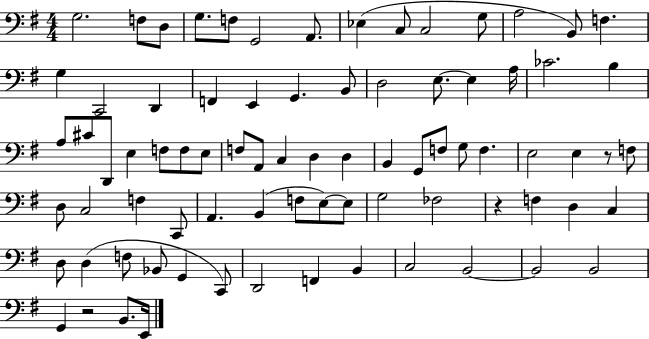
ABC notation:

X:1
T:
M:4/4
L:1/8
K:G clef=bass
G,6 =F, D, | G,3/2 =F, G,,4 A,,3/2 | (_E,2 C, C,4 G, | A,4 B,,) =F,3 |
G,2 C,,4 D,,2 | =F,,2 E,,2 G,,3 B,, | D,4 E,3/2- E,2 A,/2 | _C6 B,2 |
A, ^C D,, E,2 =F, =F, E, | =F, A,, C,2 D,2 D,2 | B,,2 G,, =F, G, =F,3 | E,4 E,2 z =F, |
D, C,4 =F,2 C,, | A,,3 (B,,2 =F, E,-) E, | G,4 _F,4 | z2 =F,2 D,2 C,2 |
D, (D,2 =F, _B,, G,,2 C,,) | D,,4 =F,,2 B,,2 | C,4 B,,4- | B,,4 B,,4 |
G,,2 z4 B,,3/2 E,,/2 |]